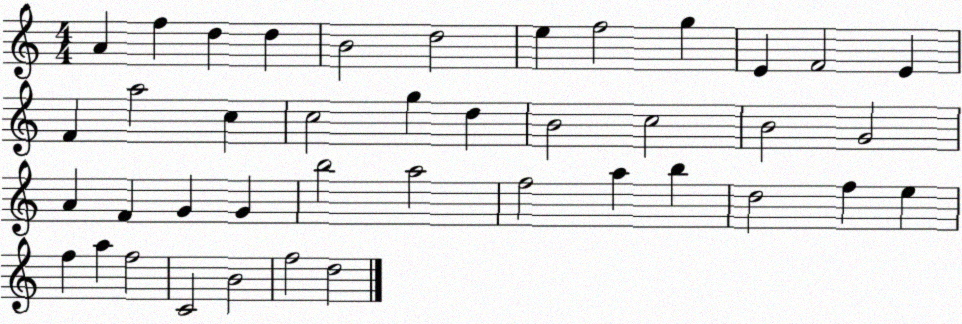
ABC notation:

X:1
T:
M:4/4
L:1/8
K:C
A2 f2 d2 d2 | B4 d4 | e2 f4 g2 | E2 F4 E2 |
F2 a4 c2 | c4 g2 d2 | B4 c4 | B4 G4 |
A2 F2 G2 G2 | b4 a4 | f4 a2 b2 | d4 f2 e2 |
f2 a2 f4 | C4 B4 | f4 d4 |]